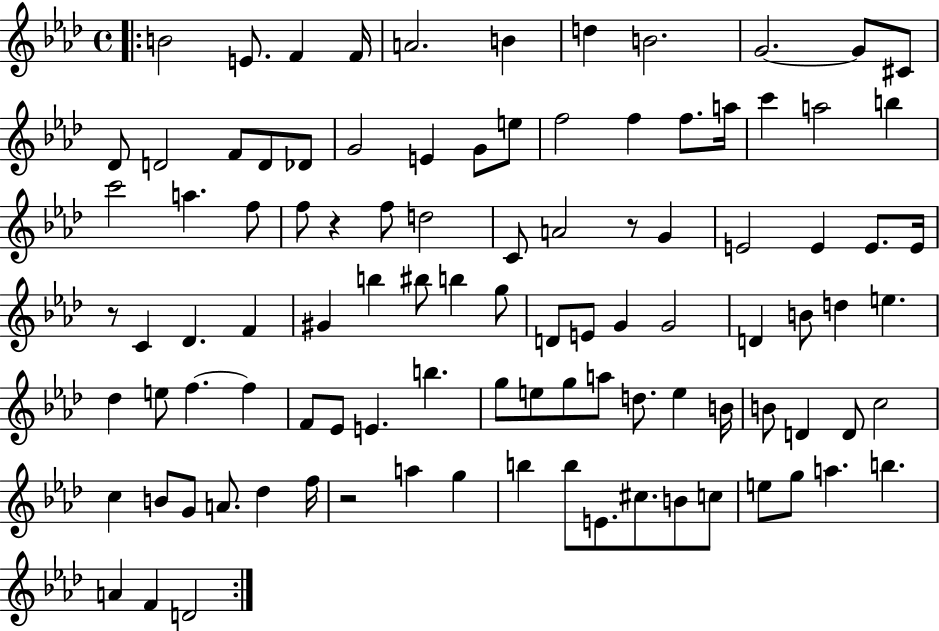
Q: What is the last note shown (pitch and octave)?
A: D4